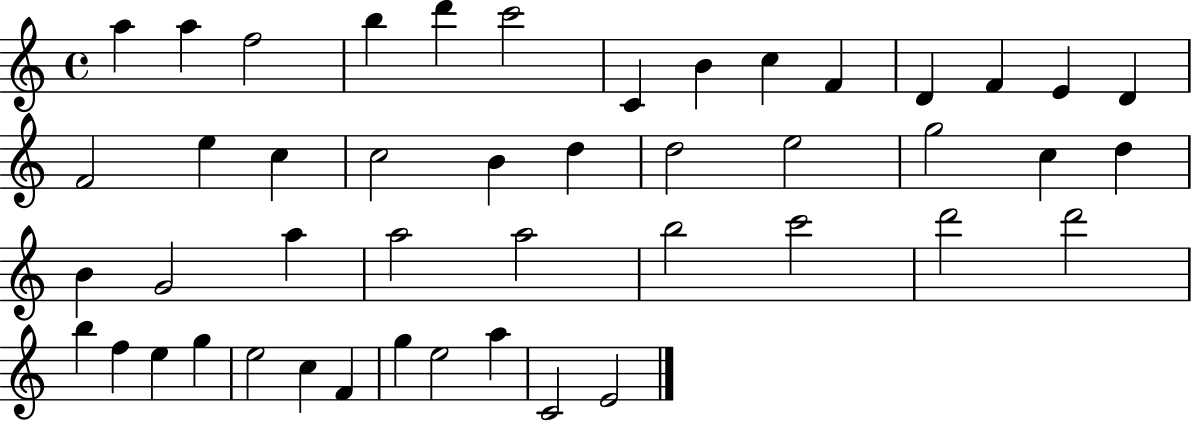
A5/q A5/q F5/h B5/q D6/q C6/h C4/q B4/q C5/q F4/q D4/q F4/q E4/q D4/q F4/h E5/q C5/q C5/h B4/q D5/q D5/h E5/h G5/h C5/q D5/q B4/q G4/h A5/q A5/h A5/h B5/h C6/h D6/h D6/h B5/q F5/q E5/q G5/q E5/h C5/q F4/q G5/q E5/h A5/q C4/h E4/h